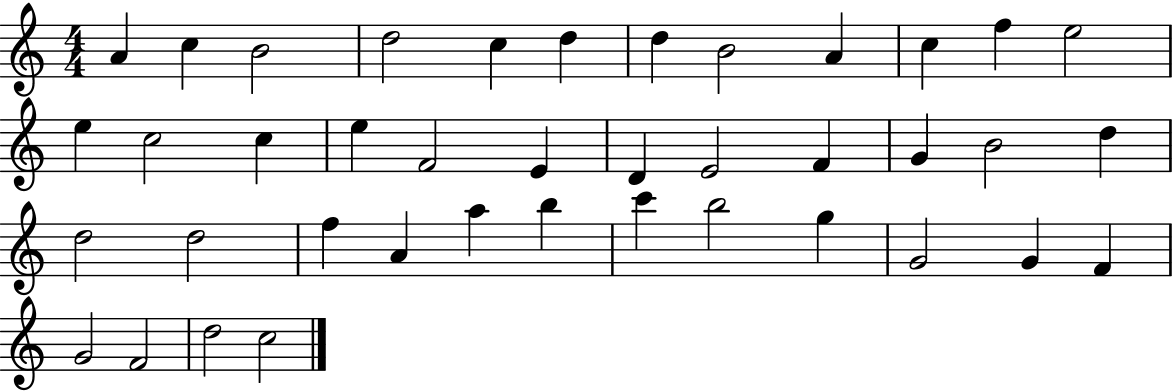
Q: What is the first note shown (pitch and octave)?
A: A4